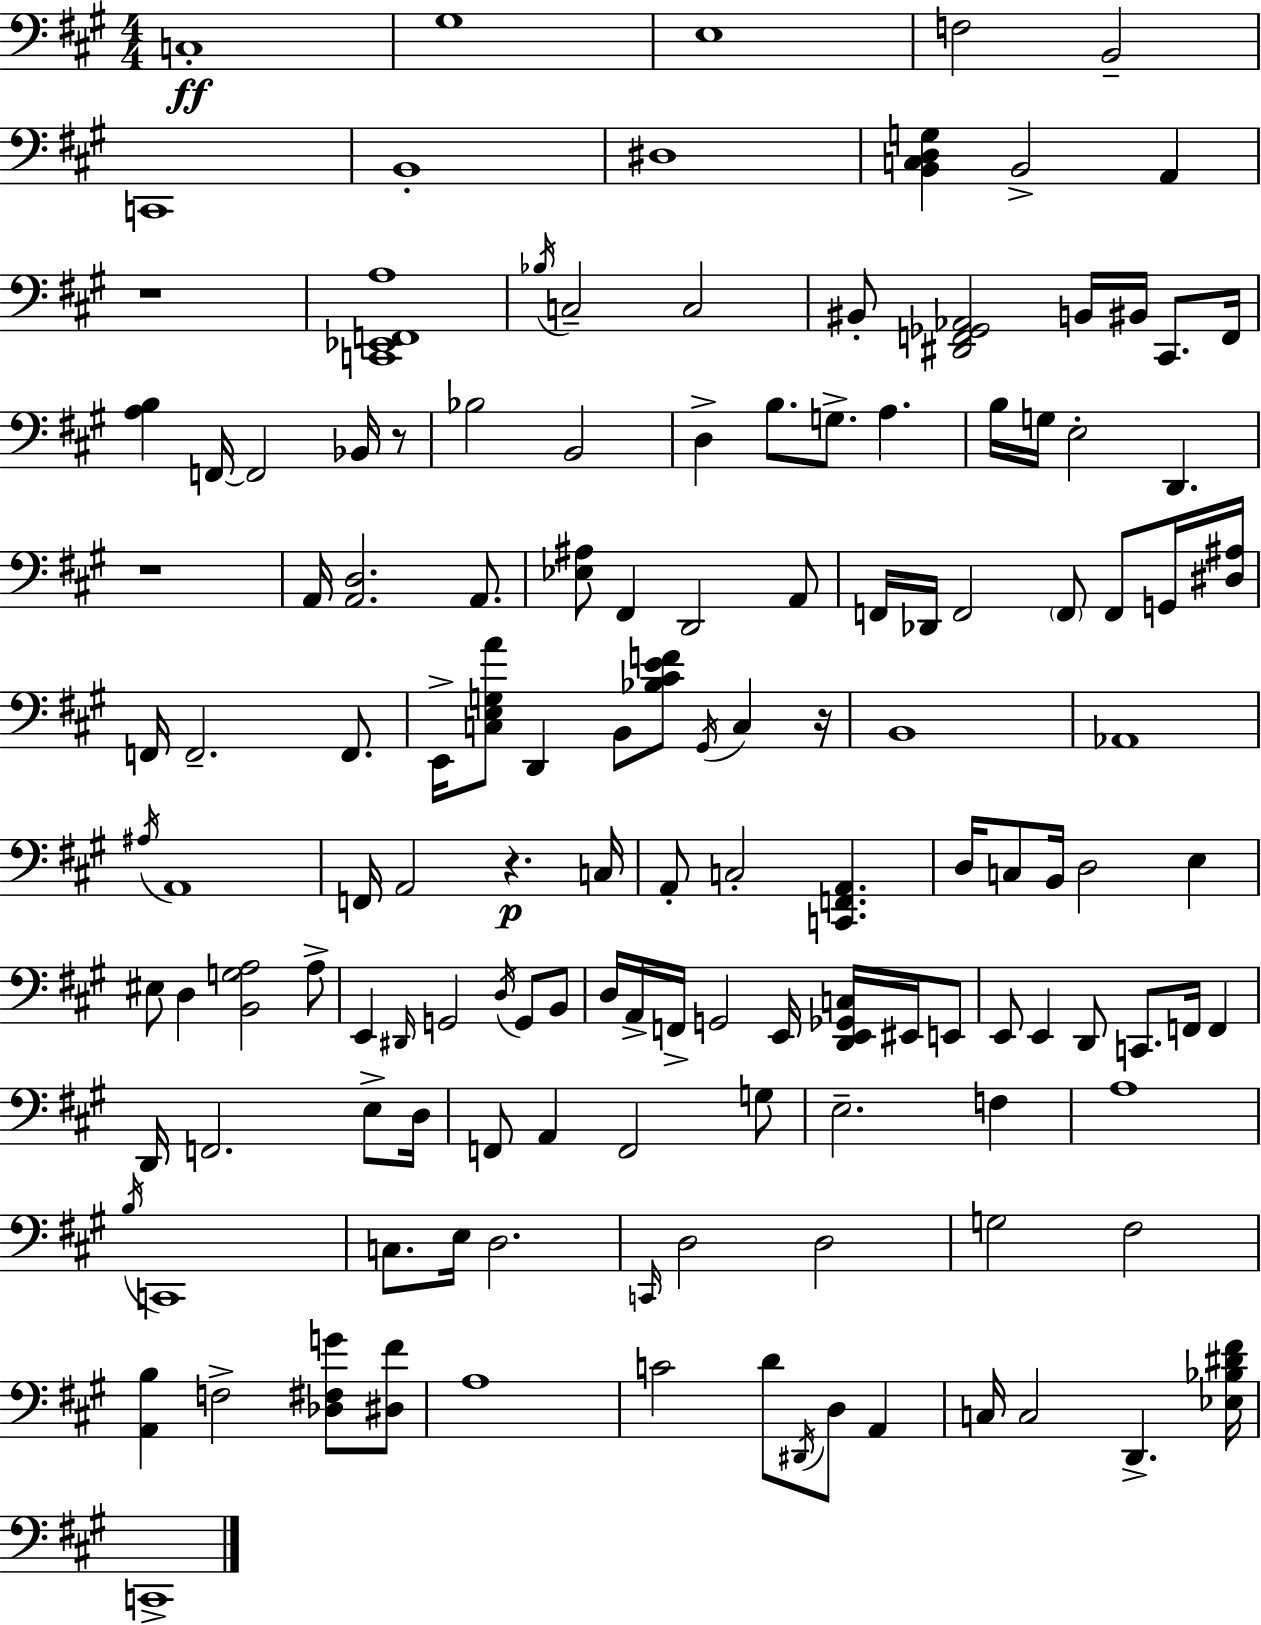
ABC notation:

X:1
T:
M:4/4
L:1/8
K:A clef=bass
!ff!.=C,8 | G,8 | E,8 | =F,4 !tenuto!B,,4 |
=C,,8 | .B,,8 | ^D,8 | [B,,=C,D,=G,]2 !accent!B,,4 A,,2 |
z8 | [=C,,_E,,=F,,A,]8 | {/_B,/2} !tenuto!=C,4 =C,4 | .^B,, [^D,,=F,,_G,,_A,,]4 =B,,/2 ^B,,/2 C,,3/2 =F,,/2 |
[A,B,]2 =F,,/2- =F,,4 _B,,/2 z | _B,4 =B,,4 | !accent!D,2 B,3/2 !accent!=G,3/2 A,3 | B,/2 =G,/2 .E,4 D,,3 |
z8 | A,,/2 [A,,D,]6 A,,3/2 | [_E,^A,] F,,2 D,,4 =A,, | =F,,/2 _D,,/2 =F,,4 =F,, =F,, =G,,/2 [^D,^A,]/2 |
=F,,/2 !tenuto!=F,,6 =F,,3/2 | !accent!E,,/2 [=C,E,=G,A] D,,2 B,, [_B,^CE=F] {/^G,,/2} =C,2 z/2 | B,,8 | _A,,8 |
{/^A,/2} =A,,8 | =F,,/2 A,,4 !p!z3 =C,/2 | .A,, .=C,4 [=C,,=F,,A,,]3 | D,/2 =C, B,,/2 D,4 E,2 |
^E, D,2 [B,,=G,A,]4 !accent!A, | E,,2 {^D,,/2} =G,,4 {/=D,/2} =G,, B,, | D,/2 !accent!A,,/2 !accent!=F,,/2 =G,,4 E,,/2 [D,,E,,_G,,=C,]/2 ^E,,/2 =E,, | E,, E,,2 D,, =C,,3/2 =F,,/2 =F,,2 |
D,,/2 =F,,6 !accent!E, D,/2 | =F,, A,,2 =F,,4 =G, | !tenuto!E,6 =F,2 | A,8 |
{/B,/2} =C,,8 | =C,3/2 E,/2 D,6 | {=C,,/2} D,4 D,4 | =G,4 F,4 |
[A,,B,]2 !accent!=F,4 [_D,^F,=G] [^D,^F] | A,8 | =C4 D {/^D,,/2} =D, A,,2 | =C,/2 =C,4 !accent!D,,3 [_E,_B,^DF]/2 |
!accent!=C,,8 |]